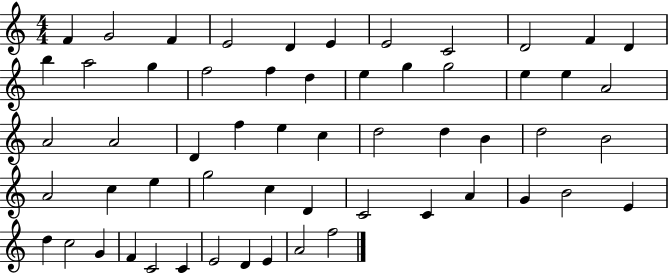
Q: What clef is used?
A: treble